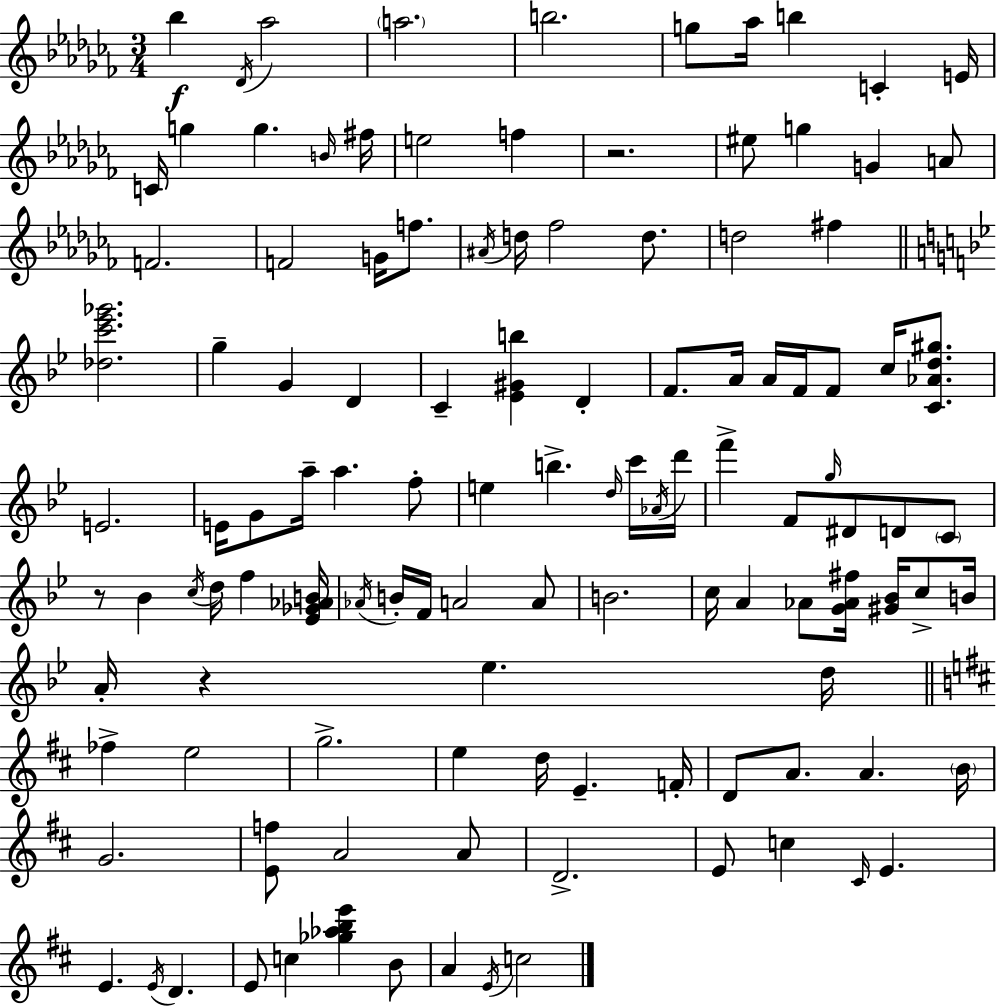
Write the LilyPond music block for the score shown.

{
  \clef treble
  \numericTimeSignature
  \time 3/4
  \key aes \minor
  bes''4\f \acciaccatura { des'16 } aes''2 | \parenthesize a''2. | b''2. | g''8 aes''16 b''4 c'4-. e'16 | \break c'16 g''4 g''4. \grace { b'16 } fis''16 | e''2 f''4 | r2. | eis''8 g''4 g'4 a'8 | \break f'2. | f'2 g'16 f''8. | \acciaccatura { ais'16 } d''16 fes''2 d''8. | d''2 fis''4 | \break \bar "||" \break \key bes \major <des'' c''' ees''' ges'''>2. | g''4-- g'4 d'4 | c'4-- <ees' gis' b''>4 d'4-. | f'8. a'16 a'16 f'16 f'8 c''16 <c' aes' d'' gis''>8. | \break e'2. | e'16 g'8 a''16-- a''4. f''8-. | e''4 b''4.-> \grace { d''16 } c'''16 \acciaccatura { aes'16 } d'''16 | f'''4-> f'8 \grace { g''16 } dis'8 d'8 \parenthesize c'8 | \break r8 bes'4 \acciaccatura { c''16 } d''16 f''4 <ees' ges' aes' b'>16 | \acciaccatura { aes'16 } b'16-. f'16 a'2 a'8 | b'2. | c''16 a'4 aes'8 <g' aes' fis''>16 <gis' bes'>16 c''8-> b'16 | \break a'16-. r4 ees''4. d''16 | \bar "||" \break \key b \minor fes''4-> e''2 | g''2.-> | e''4 d''16 e'4.-- f'16-. | d'8 a'8. a'4. \parenthesize b'16 | \break g'2. | <e' f''>8 a'2 a'8 | d'2.-> | e'8 c''4 \grace { cis'16 } e'4. | \break e'4. \acciaccatura { e'16 } d'4. | e'8 c''4 <ges'' aes'' b'' e'''>4 b'8 | a'4 \acciaccatura { e'16 } c''2 | \bar "|."
}